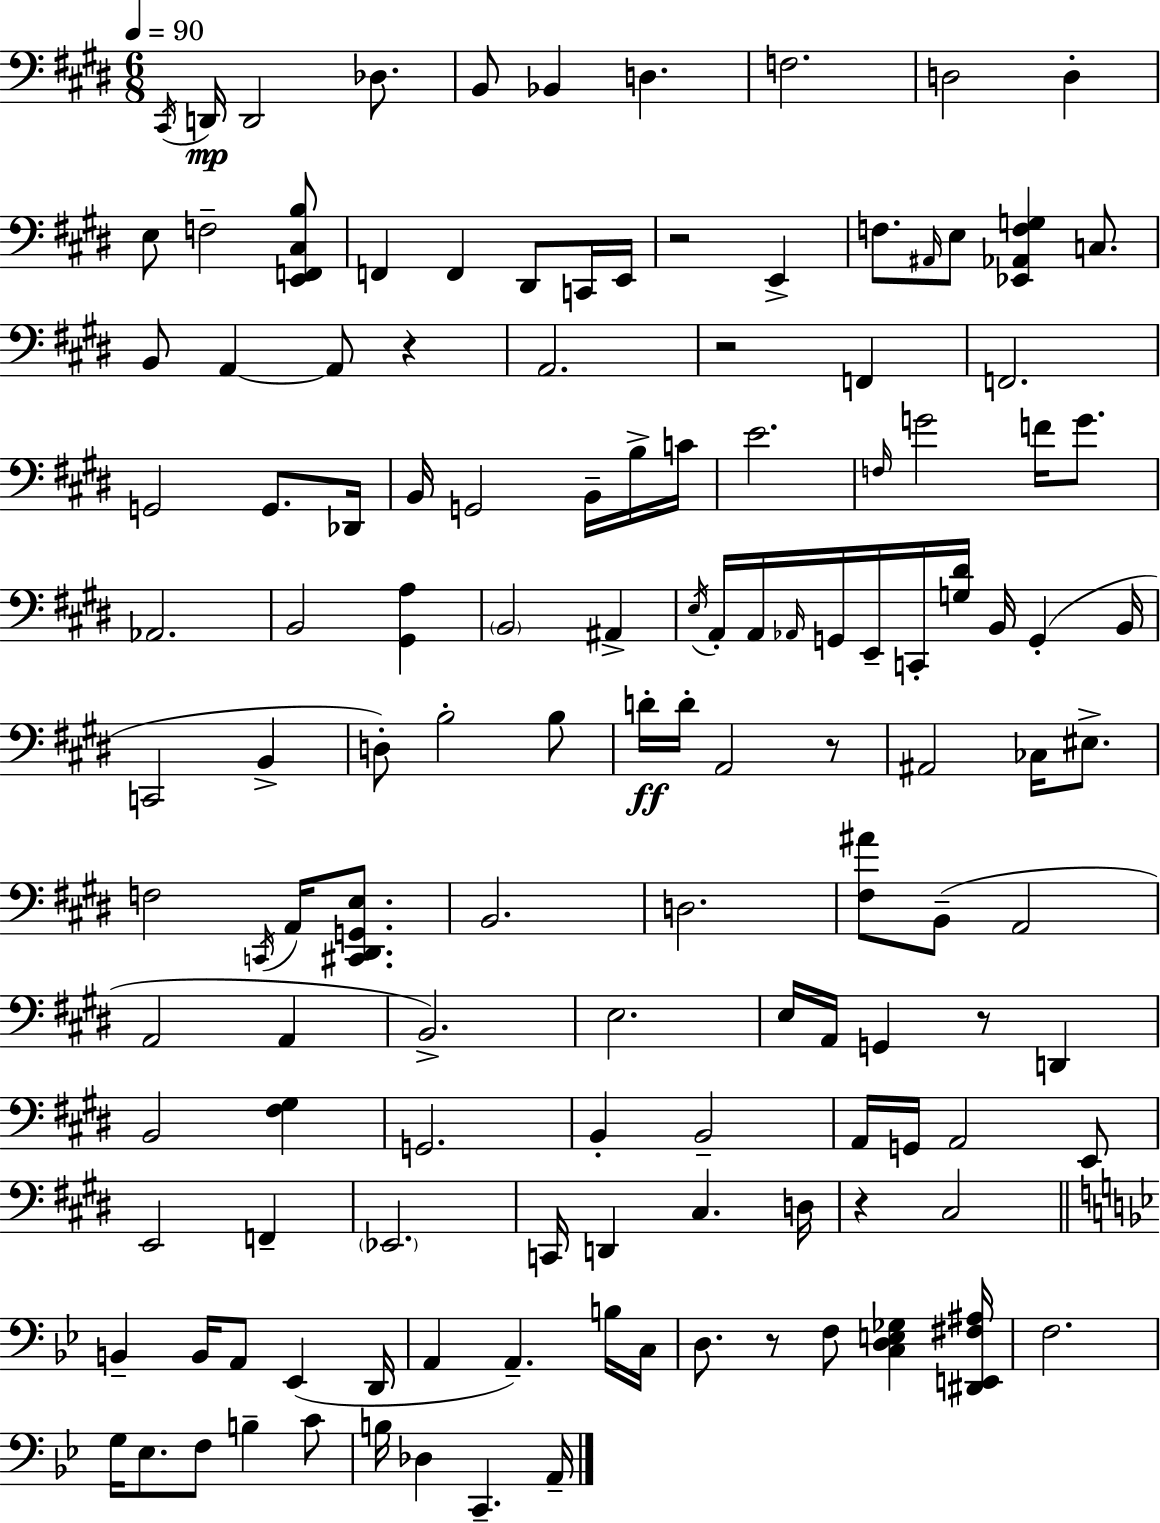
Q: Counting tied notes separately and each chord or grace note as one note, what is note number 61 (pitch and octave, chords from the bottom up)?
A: B2